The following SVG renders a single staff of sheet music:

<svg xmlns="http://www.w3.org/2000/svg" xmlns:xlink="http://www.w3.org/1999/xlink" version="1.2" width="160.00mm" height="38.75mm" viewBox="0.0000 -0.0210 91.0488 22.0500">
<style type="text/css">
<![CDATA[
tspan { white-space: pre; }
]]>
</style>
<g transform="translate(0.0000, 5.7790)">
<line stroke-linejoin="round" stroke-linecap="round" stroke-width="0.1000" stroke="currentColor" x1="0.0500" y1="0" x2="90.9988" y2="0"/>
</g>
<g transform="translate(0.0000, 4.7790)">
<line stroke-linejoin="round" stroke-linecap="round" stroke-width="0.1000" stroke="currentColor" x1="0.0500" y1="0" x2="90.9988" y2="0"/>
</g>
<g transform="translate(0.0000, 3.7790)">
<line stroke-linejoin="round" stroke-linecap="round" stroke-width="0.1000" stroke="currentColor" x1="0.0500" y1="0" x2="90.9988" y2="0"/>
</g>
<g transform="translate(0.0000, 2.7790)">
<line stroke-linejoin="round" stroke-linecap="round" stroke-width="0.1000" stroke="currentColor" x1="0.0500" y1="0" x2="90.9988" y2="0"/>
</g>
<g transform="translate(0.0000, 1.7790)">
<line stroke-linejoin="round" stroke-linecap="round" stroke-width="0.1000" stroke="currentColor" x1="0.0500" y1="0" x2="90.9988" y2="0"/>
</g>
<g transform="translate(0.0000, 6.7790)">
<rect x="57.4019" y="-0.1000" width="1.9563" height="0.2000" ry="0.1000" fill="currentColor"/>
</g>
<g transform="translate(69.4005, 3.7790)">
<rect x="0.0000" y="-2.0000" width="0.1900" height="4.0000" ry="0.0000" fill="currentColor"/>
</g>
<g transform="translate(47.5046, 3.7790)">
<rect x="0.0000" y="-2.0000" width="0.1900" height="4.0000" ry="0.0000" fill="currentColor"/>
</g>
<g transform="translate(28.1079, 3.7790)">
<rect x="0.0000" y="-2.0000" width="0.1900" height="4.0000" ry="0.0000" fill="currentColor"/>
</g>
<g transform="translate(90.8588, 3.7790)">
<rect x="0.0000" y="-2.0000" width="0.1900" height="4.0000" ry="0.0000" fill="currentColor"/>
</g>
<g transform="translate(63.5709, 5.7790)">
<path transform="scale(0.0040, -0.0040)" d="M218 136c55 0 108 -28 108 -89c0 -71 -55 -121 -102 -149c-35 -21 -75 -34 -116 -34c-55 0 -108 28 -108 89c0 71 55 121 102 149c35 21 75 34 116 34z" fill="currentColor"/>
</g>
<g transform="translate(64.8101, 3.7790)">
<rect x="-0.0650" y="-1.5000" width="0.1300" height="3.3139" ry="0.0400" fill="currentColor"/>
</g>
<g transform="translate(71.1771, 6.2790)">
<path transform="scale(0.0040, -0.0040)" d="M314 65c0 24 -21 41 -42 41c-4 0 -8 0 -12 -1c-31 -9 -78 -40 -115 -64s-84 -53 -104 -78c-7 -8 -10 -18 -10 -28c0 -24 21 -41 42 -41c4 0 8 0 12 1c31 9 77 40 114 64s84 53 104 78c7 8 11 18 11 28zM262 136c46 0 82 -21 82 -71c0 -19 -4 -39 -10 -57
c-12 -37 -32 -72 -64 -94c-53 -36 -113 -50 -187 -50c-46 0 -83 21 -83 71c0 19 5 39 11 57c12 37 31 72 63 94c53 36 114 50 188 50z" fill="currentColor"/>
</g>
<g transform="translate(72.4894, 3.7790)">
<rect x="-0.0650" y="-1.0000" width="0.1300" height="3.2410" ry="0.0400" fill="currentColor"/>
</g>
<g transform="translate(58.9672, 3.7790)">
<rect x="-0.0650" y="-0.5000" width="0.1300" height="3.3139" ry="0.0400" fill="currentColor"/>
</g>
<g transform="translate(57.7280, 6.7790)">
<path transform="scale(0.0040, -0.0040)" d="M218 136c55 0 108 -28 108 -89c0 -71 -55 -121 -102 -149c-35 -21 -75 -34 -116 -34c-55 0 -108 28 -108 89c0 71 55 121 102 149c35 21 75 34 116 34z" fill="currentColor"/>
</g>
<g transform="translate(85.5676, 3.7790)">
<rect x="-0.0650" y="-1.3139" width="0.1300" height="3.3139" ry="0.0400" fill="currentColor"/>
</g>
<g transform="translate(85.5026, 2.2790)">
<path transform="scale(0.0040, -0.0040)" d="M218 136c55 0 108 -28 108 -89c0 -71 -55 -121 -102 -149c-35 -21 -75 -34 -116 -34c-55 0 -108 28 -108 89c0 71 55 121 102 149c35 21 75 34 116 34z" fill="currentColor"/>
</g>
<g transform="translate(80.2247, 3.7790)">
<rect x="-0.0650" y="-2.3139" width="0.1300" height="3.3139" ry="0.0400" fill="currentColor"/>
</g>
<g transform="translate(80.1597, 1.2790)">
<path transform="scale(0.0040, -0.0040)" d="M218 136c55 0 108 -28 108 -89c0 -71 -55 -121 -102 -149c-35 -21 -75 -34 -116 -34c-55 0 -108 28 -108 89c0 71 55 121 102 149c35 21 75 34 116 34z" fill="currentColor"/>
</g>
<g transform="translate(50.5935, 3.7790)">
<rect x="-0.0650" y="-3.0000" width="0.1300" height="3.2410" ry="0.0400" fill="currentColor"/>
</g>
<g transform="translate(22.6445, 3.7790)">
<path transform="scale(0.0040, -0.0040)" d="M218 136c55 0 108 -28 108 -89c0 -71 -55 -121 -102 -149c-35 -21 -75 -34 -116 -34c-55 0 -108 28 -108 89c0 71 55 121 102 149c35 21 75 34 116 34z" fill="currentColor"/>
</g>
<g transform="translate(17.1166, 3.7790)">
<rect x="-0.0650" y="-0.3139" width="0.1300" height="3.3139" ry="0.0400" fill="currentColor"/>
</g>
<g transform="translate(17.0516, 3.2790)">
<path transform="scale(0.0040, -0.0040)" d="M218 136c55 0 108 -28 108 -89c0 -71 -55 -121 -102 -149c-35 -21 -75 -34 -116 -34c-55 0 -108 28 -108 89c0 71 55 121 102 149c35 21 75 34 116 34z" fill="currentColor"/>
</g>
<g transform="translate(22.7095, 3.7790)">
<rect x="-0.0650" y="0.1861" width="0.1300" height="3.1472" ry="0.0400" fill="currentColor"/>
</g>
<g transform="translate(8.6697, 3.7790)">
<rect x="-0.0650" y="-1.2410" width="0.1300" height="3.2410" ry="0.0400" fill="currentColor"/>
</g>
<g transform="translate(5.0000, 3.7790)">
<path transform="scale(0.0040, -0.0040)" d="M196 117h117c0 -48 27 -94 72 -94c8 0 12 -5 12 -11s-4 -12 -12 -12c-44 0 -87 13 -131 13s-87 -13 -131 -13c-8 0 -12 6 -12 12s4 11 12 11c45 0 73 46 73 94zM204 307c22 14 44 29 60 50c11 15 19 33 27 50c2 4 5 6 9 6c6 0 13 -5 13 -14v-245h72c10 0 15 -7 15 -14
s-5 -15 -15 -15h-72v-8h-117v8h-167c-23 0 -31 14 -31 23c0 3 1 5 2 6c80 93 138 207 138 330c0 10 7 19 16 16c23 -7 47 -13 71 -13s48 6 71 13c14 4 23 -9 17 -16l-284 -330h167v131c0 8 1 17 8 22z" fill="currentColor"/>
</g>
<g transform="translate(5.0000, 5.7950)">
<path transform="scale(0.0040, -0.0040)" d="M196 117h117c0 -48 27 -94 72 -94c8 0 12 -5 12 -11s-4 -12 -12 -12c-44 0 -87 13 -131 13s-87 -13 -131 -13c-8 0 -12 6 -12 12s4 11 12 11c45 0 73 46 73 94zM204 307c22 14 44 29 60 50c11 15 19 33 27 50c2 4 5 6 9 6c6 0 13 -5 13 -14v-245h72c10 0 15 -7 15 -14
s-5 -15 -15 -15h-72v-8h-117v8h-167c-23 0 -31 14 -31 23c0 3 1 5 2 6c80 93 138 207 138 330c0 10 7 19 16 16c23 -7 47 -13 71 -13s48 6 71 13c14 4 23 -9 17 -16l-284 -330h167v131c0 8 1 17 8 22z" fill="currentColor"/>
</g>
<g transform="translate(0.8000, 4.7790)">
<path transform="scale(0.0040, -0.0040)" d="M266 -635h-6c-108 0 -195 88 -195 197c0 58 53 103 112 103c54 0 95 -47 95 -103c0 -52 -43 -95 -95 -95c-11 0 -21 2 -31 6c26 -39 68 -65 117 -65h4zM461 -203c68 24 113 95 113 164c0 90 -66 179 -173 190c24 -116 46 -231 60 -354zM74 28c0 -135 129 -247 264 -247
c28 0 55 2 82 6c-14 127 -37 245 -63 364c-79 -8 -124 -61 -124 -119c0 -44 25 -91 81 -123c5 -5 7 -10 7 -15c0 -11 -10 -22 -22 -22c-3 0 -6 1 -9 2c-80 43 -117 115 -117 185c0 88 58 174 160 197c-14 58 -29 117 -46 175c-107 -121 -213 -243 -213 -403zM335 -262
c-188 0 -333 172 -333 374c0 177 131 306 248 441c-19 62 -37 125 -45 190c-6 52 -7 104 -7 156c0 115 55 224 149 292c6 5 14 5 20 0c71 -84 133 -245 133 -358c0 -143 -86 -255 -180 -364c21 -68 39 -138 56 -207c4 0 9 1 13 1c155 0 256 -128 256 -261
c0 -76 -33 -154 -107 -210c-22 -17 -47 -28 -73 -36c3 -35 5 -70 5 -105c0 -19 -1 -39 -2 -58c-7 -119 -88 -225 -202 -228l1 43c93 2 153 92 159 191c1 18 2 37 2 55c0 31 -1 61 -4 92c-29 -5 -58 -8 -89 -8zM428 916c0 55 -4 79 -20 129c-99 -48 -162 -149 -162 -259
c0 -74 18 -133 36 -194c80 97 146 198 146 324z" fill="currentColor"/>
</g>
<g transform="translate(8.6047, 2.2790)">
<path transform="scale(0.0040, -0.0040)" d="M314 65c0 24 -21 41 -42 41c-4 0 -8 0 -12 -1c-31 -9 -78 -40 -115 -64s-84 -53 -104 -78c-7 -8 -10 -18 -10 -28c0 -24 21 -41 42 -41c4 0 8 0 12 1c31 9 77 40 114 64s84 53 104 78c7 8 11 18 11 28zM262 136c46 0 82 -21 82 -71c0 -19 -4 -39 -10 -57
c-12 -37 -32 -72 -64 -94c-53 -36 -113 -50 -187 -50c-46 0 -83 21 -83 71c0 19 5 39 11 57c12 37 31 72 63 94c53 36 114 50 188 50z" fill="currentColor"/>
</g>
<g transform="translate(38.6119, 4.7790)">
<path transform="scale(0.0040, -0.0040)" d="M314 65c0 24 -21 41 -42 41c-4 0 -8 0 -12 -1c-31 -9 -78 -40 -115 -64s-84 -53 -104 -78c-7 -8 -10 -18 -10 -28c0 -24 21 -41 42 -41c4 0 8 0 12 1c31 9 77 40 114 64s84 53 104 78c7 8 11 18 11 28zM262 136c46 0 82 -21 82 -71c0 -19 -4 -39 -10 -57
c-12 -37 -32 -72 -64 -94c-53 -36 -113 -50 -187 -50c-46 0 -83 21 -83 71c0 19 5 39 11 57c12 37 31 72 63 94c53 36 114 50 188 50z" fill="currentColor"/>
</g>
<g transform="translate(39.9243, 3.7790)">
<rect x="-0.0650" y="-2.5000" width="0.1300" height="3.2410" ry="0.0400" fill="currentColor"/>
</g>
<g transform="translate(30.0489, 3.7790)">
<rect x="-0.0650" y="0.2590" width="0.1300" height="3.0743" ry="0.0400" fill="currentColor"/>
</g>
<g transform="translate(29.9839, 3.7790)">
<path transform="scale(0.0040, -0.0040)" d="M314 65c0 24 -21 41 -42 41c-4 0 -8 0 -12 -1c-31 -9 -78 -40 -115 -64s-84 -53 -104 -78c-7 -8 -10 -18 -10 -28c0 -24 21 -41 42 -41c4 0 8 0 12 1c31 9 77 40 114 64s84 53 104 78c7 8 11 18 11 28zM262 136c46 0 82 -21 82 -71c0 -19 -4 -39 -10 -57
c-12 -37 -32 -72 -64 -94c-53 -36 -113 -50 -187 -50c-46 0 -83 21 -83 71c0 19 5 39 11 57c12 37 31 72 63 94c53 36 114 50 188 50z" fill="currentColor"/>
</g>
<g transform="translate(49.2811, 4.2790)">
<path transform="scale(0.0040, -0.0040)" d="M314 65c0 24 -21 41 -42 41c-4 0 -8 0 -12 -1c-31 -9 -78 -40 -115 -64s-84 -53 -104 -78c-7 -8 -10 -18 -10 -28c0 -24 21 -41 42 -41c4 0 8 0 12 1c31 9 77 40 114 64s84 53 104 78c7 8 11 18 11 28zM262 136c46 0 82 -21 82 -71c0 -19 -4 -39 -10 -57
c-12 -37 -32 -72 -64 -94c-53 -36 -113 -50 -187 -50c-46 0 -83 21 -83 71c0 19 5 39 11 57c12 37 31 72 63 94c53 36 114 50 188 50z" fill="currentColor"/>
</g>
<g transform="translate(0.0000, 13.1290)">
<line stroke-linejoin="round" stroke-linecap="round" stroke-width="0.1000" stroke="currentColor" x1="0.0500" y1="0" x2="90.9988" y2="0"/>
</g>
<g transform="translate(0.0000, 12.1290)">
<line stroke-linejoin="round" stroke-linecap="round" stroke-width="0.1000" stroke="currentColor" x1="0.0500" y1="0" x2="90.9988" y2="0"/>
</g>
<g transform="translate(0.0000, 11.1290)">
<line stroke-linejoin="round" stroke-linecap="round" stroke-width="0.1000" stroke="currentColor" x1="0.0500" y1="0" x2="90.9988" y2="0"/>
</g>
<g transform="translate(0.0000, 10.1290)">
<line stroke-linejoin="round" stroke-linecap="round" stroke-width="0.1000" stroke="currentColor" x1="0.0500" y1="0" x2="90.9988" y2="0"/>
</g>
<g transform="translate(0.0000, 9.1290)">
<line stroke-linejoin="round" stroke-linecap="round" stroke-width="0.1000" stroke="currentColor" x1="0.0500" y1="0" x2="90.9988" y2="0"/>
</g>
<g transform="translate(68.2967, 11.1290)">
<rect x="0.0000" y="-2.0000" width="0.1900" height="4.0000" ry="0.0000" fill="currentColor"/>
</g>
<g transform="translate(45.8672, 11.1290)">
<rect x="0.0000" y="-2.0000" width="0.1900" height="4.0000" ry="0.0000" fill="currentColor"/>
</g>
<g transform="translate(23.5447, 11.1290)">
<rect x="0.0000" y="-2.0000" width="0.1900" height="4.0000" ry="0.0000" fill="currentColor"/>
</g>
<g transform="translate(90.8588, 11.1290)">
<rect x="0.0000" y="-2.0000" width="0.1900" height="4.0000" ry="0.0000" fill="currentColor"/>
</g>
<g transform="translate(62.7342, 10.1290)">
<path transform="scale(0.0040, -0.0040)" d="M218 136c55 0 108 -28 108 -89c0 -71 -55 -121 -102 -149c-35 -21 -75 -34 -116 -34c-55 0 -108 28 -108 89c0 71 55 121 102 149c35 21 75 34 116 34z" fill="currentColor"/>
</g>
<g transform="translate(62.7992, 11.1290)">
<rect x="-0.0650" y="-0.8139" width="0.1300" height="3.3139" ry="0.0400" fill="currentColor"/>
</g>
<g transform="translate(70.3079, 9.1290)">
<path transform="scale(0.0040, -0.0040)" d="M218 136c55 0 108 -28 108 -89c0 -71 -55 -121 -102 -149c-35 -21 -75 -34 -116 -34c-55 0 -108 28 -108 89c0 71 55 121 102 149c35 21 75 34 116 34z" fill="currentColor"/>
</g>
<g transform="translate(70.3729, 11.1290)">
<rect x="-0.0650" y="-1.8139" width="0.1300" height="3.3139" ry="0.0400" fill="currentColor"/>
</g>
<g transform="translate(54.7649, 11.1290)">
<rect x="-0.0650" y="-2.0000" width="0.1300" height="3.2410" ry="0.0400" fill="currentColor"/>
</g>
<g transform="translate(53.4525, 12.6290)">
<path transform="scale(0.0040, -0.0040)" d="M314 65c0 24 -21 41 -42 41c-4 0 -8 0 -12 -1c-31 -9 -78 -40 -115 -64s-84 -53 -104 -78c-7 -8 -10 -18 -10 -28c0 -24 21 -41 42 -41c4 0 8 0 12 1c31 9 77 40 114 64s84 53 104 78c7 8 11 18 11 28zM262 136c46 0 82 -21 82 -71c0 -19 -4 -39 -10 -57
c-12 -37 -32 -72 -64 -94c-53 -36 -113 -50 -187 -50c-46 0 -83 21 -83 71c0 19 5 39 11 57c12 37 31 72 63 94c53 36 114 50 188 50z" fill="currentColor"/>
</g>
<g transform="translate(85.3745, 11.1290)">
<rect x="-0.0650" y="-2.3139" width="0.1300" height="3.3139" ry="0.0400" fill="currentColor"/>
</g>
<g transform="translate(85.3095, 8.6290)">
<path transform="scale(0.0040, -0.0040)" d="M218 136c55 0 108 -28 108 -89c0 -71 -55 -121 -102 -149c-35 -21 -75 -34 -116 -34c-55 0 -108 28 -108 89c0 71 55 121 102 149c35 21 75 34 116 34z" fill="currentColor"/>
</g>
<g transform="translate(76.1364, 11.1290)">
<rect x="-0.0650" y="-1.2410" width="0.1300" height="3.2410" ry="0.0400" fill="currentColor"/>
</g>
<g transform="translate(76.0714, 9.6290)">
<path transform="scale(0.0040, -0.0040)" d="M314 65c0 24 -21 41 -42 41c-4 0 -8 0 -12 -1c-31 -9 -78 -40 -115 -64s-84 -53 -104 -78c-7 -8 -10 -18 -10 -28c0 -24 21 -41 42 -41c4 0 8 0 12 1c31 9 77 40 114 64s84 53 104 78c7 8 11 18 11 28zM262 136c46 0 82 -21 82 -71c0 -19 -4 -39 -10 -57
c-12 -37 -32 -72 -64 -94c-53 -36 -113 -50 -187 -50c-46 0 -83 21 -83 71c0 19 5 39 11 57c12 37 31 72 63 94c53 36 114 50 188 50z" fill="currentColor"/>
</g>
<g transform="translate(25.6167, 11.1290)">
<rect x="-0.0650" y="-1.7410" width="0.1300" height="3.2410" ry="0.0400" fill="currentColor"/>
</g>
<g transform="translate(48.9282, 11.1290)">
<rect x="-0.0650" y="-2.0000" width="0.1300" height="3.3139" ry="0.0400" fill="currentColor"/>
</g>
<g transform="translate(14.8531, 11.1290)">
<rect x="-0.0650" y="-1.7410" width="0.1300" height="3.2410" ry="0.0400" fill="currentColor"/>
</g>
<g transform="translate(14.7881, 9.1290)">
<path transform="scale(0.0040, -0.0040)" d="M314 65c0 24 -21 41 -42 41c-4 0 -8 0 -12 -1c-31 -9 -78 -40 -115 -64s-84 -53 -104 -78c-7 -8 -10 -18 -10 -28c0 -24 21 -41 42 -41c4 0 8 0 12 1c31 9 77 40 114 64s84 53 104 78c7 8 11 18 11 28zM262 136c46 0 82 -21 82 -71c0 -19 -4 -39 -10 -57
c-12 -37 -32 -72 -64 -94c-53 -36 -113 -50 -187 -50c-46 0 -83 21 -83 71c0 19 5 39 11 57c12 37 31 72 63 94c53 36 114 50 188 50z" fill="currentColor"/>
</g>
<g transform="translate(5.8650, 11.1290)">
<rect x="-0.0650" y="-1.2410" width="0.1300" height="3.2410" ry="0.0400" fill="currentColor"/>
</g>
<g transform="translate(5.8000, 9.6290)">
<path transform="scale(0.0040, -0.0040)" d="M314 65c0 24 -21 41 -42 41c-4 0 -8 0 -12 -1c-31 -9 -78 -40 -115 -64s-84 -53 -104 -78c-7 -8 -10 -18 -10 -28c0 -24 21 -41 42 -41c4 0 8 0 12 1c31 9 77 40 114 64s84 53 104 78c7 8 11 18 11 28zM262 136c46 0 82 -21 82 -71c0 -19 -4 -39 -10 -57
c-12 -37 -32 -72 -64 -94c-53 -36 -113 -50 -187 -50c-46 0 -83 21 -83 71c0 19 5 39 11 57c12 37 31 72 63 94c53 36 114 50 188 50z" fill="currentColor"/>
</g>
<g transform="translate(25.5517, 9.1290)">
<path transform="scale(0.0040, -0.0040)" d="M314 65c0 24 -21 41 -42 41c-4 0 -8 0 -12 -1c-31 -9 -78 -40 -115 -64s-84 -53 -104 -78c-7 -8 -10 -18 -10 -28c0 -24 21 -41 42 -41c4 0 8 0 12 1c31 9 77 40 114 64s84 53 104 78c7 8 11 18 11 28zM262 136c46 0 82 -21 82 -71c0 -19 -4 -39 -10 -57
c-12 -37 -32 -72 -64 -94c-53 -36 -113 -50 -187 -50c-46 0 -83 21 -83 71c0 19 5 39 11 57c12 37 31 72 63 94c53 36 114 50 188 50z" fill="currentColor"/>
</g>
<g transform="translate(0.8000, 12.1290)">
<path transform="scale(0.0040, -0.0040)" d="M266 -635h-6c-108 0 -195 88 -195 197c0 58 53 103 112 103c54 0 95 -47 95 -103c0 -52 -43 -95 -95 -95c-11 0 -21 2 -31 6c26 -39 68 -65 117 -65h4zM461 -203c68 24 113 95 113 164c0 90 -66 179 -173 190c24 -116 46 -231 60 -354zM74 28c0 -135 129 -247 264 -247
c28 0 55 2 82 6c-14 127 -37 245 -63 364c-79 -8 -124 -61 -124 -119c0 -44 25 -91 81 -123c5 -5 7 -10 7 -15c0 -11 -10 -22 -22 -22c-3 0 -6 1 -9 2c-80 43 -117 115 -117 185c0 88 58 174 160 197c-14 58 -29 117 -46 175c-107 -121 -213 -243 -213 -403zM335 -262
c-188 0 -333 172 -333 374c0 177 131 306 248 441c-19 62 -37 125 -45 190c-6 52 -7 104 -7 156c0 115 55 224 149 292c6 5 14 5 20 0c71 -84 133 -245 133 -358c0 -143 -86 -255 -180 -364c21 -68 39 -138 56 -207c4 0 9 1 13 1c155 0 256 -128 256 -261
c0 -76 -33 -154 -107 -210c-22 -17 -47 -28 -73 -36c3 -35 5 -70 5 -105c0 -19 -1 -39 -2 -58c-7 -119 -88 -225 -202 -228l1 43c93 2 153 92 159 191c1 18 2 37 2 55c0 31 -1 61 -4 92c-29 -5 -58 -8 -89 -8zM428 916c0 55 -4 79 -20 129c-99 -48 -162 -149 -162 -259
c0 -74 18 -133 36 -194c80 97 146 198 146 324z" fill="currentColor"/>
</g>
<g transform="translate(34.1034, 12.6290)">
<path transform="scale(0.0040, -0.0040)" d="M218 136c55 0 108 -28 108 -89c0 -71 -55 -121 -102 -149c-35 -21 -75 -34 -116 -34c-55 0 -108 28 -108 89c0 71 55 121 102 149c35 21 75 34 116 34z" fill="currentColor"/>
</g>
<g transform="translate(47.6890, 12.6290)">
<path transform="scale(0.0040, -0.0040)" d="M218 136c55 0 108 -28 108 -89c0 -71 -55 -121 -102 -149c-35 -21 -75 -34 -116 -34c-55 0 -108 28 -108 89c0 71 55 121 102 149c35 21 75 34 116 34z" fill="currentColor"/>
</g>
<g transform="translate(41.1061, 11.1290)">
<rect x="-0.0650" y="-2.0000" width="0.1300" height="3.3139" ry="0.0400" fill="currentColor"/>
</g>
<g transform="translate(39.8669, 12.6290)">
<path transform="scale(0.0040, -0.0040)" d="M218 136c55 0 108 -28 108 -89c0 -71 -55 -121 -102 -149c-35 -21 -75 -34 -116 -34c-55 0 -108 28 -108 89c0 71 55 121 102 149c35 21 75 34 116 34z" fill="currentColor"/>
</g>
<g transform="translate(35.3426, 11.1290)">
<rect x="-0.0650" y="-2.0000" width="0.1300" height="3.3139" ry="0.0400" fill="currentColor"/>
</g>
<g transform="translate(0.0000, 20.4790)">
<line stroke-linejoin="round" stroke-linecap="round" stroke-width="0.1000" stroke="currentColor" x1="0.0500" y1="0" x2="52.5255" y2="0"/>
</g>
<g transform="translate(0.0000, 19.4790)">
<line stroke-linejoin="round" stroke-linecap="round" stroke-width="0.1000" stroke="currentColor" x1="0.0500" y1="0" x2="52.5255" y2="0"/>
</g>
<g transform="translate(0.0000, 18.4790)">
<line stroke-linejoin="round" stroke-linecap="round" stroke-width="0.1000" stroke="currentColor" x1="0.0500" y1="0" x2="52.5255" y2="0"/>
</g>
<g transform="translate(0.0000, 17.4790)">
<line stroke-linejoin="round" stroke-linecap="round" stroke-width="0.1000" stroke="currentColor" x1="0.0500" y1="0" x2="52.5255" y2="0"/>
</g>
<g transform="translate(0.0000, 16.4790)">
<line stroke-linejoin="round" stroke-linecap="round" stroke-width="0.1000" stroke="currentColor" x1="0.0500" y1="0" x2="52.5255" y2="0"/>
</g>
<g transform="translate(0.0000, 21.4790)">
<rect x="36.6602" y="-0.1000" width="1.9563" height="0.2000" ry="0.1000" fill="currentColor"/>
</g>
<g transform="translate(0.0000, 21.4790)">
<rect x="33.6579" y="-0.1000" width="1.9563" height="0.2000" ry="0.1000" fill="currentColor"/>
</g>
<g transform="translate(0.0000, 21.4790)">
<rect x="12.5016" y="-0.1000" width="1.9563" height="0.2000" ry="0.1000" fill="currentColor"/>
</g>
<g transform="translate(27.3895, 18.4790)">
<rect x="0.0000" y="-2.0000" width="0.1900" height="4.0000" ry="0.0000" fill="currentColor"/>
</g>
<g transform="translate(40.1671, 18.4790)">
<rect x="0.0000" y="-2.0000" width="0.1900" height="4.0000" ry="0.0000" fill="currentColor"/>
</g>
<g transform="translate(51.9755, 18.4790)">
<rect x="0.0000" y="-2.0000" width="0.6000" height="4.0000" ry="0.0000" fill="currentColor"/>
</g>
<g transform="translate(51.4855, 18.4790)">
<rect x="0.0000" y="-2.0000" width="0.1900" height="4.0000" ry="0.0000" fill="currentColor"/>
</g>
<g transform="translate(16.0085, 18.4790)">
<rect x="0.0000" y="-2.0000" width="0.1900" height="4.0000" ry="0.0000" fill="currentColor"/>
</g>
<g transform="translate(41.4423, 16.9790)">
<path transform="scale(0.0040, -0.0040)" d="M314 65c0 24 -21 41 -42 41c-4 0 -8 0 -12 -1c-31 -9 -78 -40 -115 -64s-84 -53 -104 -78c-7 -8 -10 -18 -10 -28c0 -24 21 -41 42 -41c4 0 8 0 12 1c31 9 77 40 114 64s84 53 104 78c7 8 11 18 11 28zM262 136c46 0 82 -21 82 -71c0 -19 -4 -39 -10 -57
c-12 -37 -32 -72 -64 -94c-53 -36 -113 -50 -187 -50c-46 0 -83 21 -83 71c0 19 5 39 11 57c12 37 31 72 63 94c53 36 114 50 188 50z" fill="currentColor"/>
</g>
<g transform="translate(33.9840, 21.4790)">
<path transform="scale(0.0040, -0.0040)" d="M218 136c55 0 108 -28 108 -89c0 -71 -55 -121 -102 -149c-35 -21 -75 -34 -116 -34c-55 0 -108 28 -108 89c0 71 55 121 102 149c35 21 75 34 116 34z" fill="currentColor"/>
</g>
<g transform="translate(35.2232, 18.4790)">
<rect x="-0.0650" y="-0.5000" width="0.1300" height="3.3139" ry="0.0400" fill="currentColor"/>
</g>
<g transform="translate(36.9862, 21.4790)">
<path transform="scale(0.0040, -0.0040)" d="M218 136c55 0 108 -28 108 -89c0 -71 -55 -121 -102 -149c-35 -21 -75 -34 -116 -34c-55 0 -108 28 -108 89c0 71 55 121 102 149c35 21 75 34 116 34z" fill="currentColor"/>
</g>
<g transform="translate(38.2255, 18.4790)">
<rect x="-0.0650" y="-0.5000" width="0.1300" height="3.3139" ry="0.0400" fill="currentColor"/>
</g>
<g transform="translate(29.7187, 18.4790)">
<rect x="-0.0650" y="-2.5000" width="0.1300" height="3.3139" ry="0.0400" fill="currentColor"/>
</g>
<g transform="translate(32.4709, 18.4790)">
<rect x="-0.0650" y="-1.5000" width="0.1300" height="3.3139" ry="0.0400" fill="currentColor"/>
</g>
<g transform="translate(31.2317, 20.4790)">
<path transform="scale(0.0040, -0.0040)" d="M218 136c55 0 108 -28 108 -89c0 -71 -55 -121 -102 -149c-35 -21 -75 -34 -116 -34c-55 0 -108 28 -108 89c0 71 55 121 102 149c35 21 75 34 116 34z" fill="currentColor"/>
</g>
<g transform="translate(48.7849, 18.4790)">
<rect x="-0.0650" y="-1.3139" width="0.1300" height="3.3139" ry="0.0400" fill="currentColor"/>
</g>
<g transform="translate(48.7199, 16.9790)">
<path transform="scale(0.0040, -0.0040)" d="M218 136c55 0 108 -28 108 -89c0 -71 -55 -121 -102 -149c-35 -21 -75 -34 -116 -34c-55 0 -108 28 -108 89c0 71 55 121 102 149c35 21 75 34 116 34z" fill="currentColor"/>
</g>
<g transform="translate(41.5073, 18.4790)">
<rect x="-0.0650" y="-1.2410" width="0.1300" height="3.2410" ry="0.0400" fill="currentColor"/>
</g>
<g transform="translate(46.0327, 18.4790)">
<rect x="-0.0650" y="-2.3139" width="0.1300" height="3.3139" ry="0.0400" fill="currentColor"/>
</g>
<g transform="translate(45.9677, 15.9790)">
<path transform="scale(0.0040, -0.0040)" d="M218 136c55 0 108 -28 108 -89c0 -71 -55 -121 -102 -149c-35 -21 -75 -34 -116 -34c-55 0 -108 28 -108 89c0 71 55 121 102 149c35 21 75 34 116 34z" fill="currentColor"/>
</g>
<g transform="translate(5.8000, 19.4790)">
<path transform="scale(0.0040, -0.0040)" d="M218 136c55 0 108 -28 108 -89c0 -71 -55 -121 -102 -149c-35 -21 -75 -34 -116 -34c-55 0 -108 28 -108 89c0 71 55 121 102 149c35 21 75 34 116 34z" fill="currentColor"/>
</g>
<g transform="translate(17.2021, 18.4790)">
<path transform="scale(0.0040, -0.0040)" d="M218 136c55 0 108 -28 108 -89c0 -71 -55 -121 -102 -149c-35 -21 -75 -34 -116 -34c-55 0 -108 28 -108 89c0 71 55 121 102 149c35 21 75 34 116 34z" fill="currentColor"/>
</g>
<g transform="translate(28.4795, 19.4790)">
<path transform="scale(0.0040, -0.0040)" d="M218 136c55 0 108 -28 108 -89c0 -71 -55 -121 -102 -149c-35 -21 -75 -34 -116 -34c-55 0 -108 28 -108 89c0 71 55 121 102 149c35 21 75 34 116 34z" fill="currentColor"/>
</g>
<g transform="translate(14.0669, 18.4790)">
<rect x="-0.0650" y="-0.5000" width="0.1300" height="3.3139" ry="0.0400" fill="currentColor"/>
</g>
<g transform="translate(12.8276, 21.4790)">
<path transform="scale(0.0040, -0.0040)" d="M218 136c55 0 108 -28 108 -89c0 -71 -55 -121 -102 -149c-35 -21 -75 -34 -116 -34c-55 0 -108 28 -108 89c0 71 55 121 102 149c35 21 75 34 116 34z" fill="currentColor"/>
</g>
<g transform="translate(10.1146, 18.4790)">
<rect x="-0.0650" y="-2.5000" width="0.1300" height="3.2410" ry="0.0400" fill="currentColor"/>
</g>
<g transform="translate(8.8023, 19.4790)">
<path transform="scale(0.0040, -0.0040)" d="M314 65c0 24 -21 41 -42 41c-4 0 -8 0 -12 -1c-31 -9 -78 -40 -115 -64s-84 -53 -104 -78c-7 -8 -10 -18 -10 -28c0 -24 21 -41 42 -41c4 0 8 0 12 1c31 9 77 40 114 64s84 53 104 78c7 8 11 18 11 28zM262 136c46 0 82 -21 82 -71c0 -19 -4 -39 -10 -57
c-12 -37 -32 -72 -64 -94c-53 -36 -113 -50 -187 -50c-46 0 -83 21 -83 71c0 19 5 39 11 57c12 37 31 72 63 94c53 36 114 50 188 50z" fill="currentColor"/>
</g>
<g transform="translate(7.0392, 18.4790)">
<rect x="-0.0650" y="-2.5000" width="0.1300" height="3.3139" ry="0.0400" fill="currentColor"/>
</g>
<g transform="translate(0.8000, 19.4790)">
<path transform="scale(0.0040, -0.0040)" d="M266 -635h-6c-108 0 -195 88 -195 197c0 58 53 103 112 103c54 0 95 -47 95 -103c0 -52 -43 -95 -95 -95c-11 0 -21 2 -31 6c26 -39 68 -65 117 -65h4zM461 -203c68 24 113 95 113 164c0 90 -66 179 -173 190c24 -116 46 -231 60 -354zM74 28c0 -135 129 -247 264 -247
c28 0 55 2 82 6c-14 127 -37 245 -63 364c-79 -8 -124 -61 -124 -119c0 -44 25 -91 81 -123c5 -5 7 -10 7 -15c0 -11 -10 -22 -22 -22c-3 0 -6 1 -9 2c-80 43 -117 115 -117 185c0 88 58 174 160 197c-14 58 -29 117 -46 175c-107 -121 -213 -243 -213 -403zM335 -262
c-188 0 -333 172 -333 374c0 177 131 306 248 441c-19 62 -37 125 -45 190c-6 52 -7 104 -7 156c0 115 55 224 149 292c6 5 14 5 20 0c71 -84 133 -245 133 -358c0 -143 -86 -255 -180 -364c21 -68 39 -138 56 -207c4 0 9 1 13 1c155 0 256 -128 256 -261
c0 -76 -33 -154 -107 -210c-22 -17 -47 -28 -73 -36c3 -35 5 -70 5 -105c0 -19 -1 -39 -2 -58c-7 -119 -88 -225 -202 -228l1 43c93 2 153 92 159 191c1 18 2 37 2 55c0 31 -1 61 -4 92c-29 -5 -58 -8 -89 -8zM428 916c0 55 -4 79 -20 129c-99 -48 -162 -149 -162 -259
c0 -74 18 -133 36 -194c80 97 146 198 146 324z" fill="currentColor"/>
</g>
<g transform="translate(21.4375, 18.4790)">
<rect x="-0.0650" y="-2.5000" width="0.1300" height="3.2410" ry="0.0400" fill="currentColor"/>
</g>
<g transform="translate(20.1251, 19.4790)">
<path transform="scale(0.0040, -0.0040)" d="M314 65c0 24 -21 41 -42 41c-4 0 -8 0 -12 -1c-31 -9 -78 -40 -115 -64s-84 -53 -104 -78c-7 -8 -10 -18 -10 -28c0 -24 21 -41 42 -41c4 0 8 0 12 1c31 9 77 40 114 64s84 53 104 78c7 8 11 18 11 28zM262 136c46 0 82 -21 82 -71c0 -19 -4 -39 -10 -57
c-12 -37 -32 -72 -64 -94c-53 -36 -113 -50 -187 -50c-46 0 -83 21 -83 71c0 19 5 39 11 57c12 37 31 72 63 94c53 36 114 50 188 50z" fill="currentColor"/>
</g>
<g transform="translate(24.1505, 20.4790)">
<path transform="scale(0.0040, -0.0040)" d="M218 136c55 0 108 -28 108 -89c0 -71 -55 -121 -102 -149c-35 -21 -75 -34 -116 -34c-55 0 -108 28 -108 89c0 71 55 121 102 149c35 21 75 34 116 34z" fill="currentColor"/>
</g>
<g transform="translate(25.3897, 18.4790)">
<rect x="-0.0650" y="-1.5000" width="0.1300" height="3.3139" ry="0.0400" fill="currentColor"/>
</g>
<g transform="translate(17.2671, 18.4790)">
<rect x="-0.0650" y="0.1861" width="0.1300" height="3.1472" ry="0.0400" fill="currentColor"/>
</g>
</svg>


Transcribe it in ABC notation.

X:1
T:
M:4/4
L:1/8
K:C
e4 c2 B2 | B4 G4 | A4 C2 E2 | D4 g2 e2 |
e4 f4 | f4 F2 F2 | F2 F4 d2 | f2 e4 g2 |
G2 G4 C2 | B2 G4 E2 | G2 E2 C2 C2 | e4 g2 e2 |]